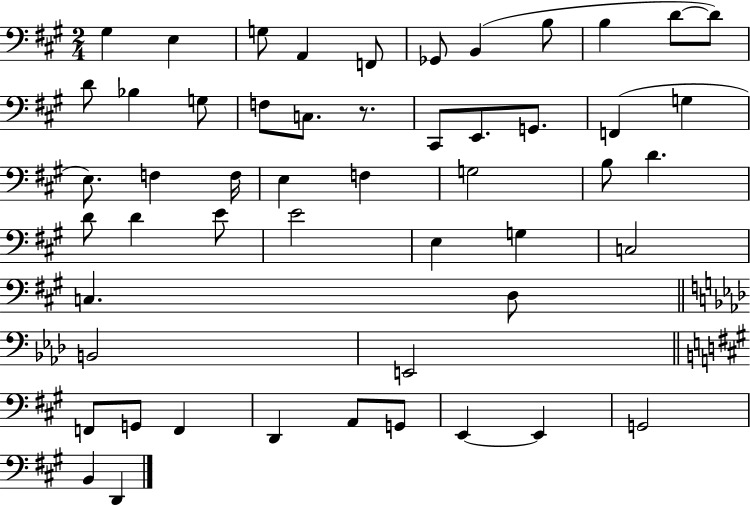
X:1
T:
M:2/4
L:1/8
K:A clef=bass
G,2 E,2 | =G, A,,2 =F,, | _G,, (B,,2 B, | B,2 D- D) |
D _B,2 =G, | =F, =C,3/2 z3/2 | C,, E,,3/2 =G,,3/2 | (=F,,2 =G,2 |
E,3/2) =F,2 =F,/2 | E,2 =F,2 | =G,4 | B, D3 |
D D2 E | E4 | E,2 =G,2 | =C,4 |
=C,3 D, ||
K:Fm clef=bass
=B,,4 | =E,,4 ||
K:A clef=bass
=F,, =G,, =F,,2 | D,,2 A,, =G,, | E,,2- E,,2 | =G,,4 |
B,,2 D,,2 |]